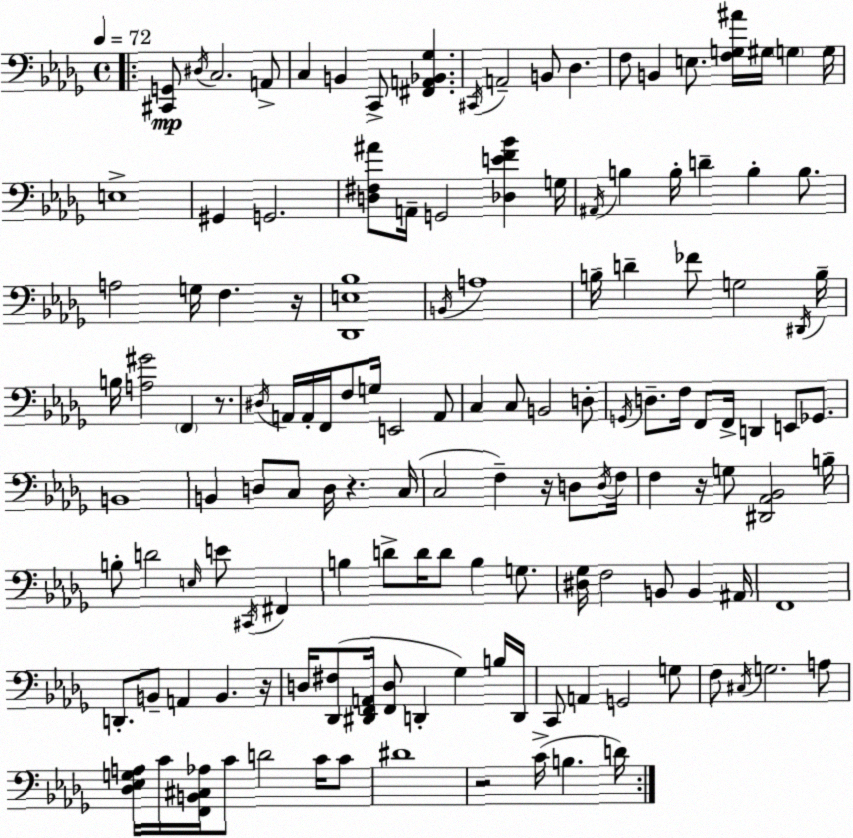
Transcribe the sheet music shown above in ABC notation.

X:1
T:
M:C
L:1/8
Q:1/4=72
K:Bbm clef=bass
|: !mp![^C,,=G,,] {/^D,/2} =C,6 !accent!=A,, | C,2 =B,,2 !accent!C,, [^F,,=A,,_B,,G,]3 | {/^C,,/2} !tenuto!=A,,4 =B,, D,3 | F, =B,,2 =E,3/2 [F,=G,^A]/2 ^G,/2 =G,2 =G,/2 |
!accent!=E,8 | ^G,,2 =G,,6 | [=D,^F,^A] !tenuto!=A,,/2 =G,,4 [_D,=E=FB]2 =G,/2 | {/^A,,/2} =B,2 .=B,/2 !tenuto!=D2 .=B,2 =B,3/2 |
=A,4 =G,/2 F,3 z/2 | [D,,=E,B,]8 | {/=B,,/2} =A,8 | !tenuto!=B,/2 !tenuto!=D2 _F =G,4 {/^D,,/2} !tenuto!=B,/2 |
=B,/2 [=A,^G]4 F,,2 z3/2 | {/^D,/2} =A,,/2 .=A,,/2 F,,/2 F, =G,/2 =E,,4 =A,, | C,2 C, =B,,4 .=D, | {/=G,,/2} !tenuto!=D,3/2 F,/2 F,, !accent!F,,/2 =D,,2 =E,, _G,,3/2 |
=B,,8 | =B,,2 =D, C, =D,/2 z3 (C,/2 | C,4 !tenuto!F,2) z/2 =D, {/=D,/2} F,/2 | F,2 z/2 =G, [^D,,A,,B,,]4 !tenuto!=B,/2 |
.=B, =D4 {=E,/2} =E {/^C,,/2} ^F,,2 | =B,2 !accent!=D =D/2 =D =B,2 =G,3/2 | [^D,G,]/2 F,4 =B,, =B,,2 ^A,,/2 | F,,8 |
.=D,,3/2 !tenuto!=B,, =A,,2 =B,,3 z/2 | =D,/2 ([_D,,^F,] [^D,,=F,,=A,,]/2 [=F,,=D,] .=D,,2 G,2) =B,/2 =D,,/2 | C,, =A,,2 =G,,4 =G, | F, {/^C,/2} =G,6 =A, |
[D,E,=G,=A,]/2 C/2 [F,,=B,,^C,_A,]/2 =C =D4 =C/2 =C | ^D8 | z4 (!accent!C/2 =B,3 =D/2) :|